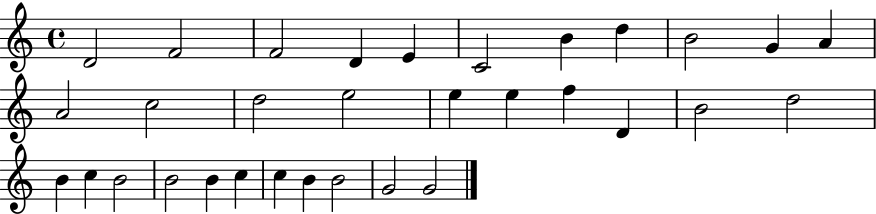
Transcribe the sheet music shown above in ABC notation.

X:1
T:
M:C
L:1/8
K:C
D4 F4 | F4 D2 E2 | C4 B2 d2 | B4 G2 A2 |
A4 c4 | d4 e4 | e2 e2 f2 D2 | B4 d4 |
B2 c2 B4 | B4 B2 c2 | c2 B2 B4 | G4 G4 |]